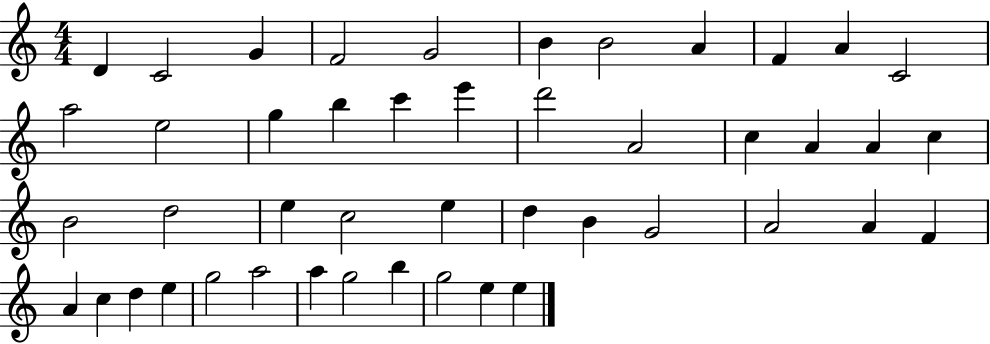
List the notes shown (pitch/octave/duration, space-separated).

D4/q C4/h G4/q F4/h G4/h B4/q B4/h A4/q F4/q A4/q C4/h A5/h E5/h G5/q B5/q C6/q E6/q D6/h A4/h C5/q A4/q A4/q C5/q B4/h D5/h E5/q C5/h E5/q D5/q B4/q G4/h A4/h A4/q F4/q A4/q C5/q D5/q E5/q G5/h A5/h A5/q G5/h B5/q G5/h E5/q E5/q